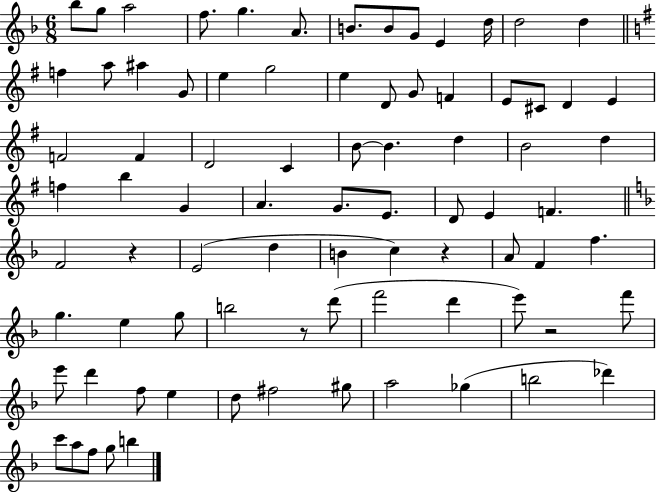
{
  \clef treble
  \numericTimeSignature
  \time 6/8
  \key f \major
  bes''8 g''8 a''2 | f''8. g''4. a'8. | b'8. b'8 g'8 e'4 d''16 | d''2 d''4 | \break \bar "||" \break \key g \major f''4 a''8 ais''4 g'8 | e''4 g''2 | e''4 d'8 g'8 f'4 | e'8 cis'8 d'4 e'4 | \break f'2 f'4 | d'2 c'4 | b'8~ b'4. d''4 | b'2 d''4 | \break f''4 b''4 g'4 | a'4. g'8. e'8. | d'8 e'4 f'4. | \bar "||" \break \key f \major f'2 r4 | e'2( d''4 | b'4 c''4) r4 | a'8 f'4 f''4. | \break g''4. e''4 g''8 | b''2 r8 d'''8( | f'''2 d'''4 | e'''8) r2 f'''8 | \break e'''8 d'''4 f''8 e''4 | d''8 fis''2 gis''8 | a''2 ges''4( | b''2 des'''4) | \break c'''8 a''8 f''8 g''8 b''4 | \bar "|."
}